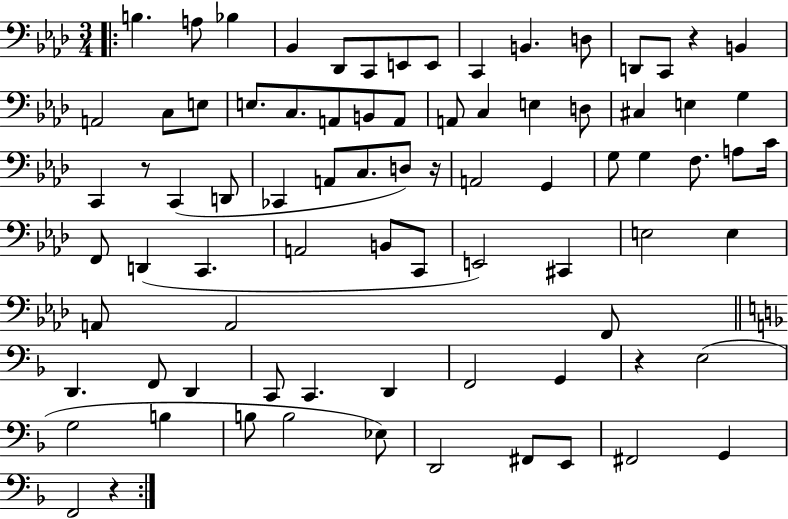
{
  \clef bass
  \numericTimeSignature
  \time 3/4
  \key aes \major
  \repeat volta 2 { \bar ".|:" b4. a8 bes4 | bes,4 des,8 c,8 e,8 e,8 | c,4 b,4. d8 | d,8 c,8 r4 b,4 | \break a,2 c8 e8 | e8. c8. a,8 b,8 a,8 | a,8 c4 e4 d8 | cis4 e4 g4 | \break c,4 r8 c,4( d,8 | ces,4 a,8 c8. d8) r16 | a,2 g,4 | g8 g4 f8. a8 c'16 | \break f,8 d,4( c,4. | a,2 b,8 c,8 | e,2) cis,4 | e2 e4 | \break a,8 a,2 f,8 | \bar "||" \break \key f \major d,4. f,8 d,4 | c,8 c,4. d,4 | f,2 g,4 | r4 e2( | \break g2 b4 | b8 b2 ees8) | d,2 fis,8 e,8 | fis,2 g,4 | \break f,2 r4 | }
}